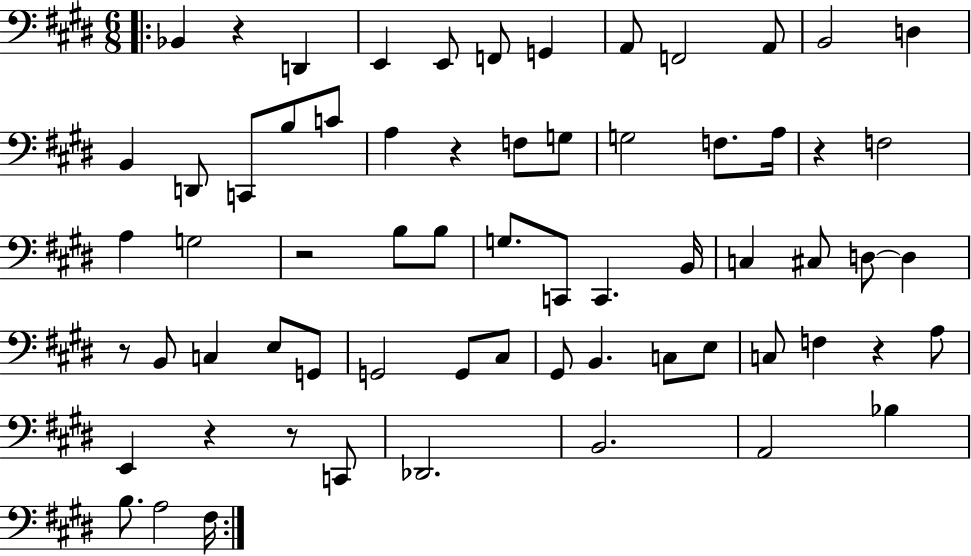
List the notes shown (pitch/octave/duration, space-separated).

Bb2/q R/q D2/q E2/q E2/e F2/e G2/q A2/e F2/h A2/e B2/h D3/q B2/q D2/e C2/e B3/e C4/e A3/q R/q F3/e G3/e G3/h F3/e. A3/s R/q F3/h A3/q G3/h R/h B3/e B3/e G3/e. C2/e C2/q. B2/s C3/q C#3/e D3/e D3/q R/e B2/e C3/q E3/e G2/e G2/h G2/e C#3/e G#2/e B2/q. C3/e E3/e C3/e F3/q R/q A3/e E2/q R/q R/e C2/e Db2/h. B2/h. A2/h Bb3/q B3/e. A3/h F#3/s